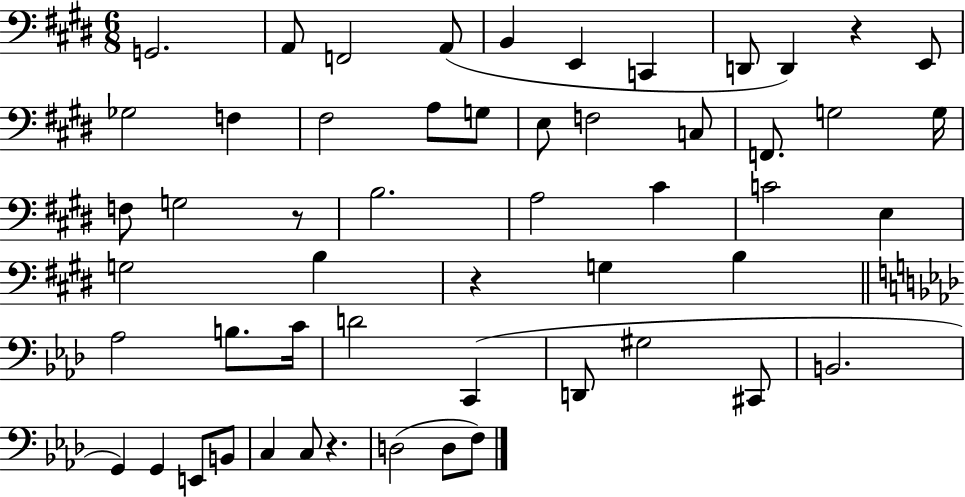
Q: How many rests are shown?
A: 4